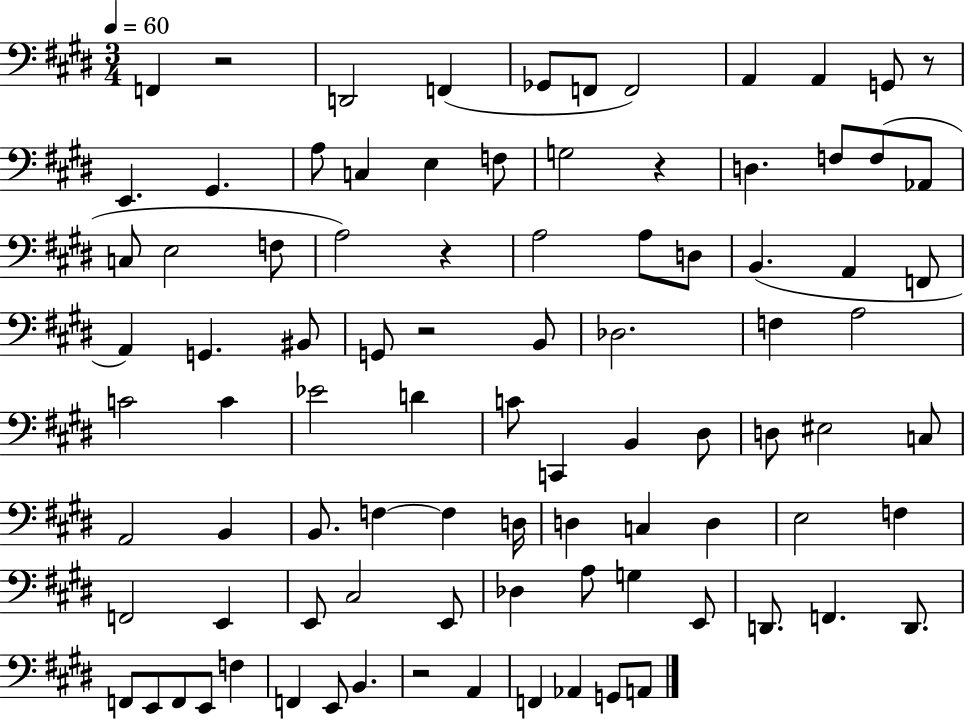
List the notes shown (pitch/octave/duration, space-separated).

F2/q R/h D2/h F2/q Gb2/e F2/e F2/h A2/q A2/q G2/e R/e E2/q. G#2/q. A3/e C3/q E3/q F3/e G3/h R/q D3/q. F3/e F3/e Ab2/e C3/e E3/h F3/e A3/h R/q A3/h A3/e D3/e B2/q. A2/q F2/e A2/q G2/q. B#2/e G2/e R/h B2/e Db3/h. F3/q A3/h C4/h C4/q Eb4/h D4/q C4/e C2/q B2/q D#3/e D3/e E#3/h C3/e A2/h B2/q B2/e. F3/q F3/q D3/s D3/q C3/q D3/q E3/h F3/q F2/h E2/q E2/e C#3/h E2/e Db3/q A3/e G3/q E2/e D2/e. F2/q. D2/e. F2/e E2/e F2/e E2/e F3/q F2/q E2/e B2/q. R/h A2/q F2/q Ab2/q G2/e A2/e